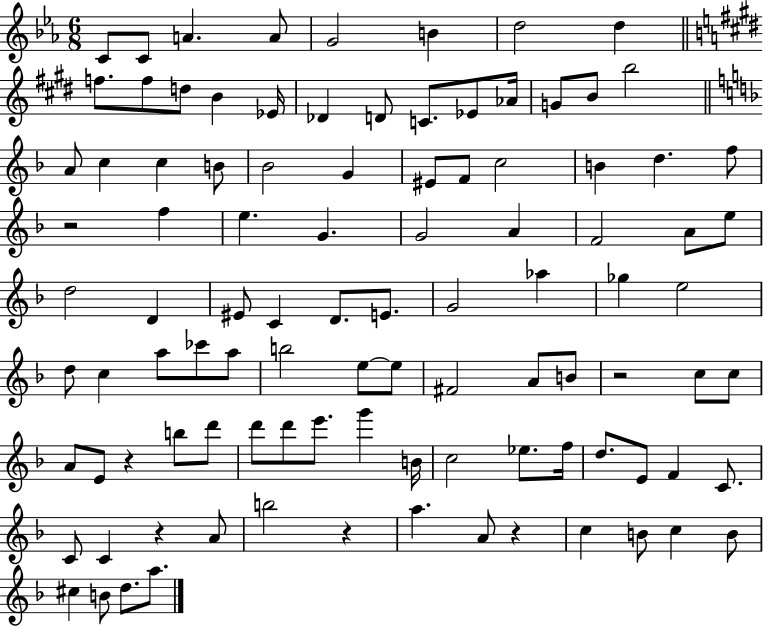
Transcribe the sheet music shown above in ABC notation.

X:1
T:
M:6/8
L:1/8
K:Eb
C C =A3 =A | G4 =B2 | d4 d2 ||
K:E
=f3/2 =f =d B2 _E/2 | _D2 =D =C3/2 _E _A/2 | =G B b4 ||
K:Dm
A c2 c2 =B | B4 G2 | ^E F c4 | =B2 d3 f |
z4 f2 | e3 G3 | G4 A2 | F4 A e |
d4 D2 | ^E C2 D3/2 =E3/2 | G4 _a2 | _g2 e4 |
d c2 a _c' a | =b4 e- e | ^F4 A =B | z4 c c |
A E z2 =b d' | d' d' e'3/2 g'2 =B/2 | c4 _e3/2 f/2 | d3/2 E F2 C3/2 |
C C2 z2 A | =b4 z2 | a3 A z2 | c2 =B c2 =B |
^c2 =B d3/2 a3/2 |]